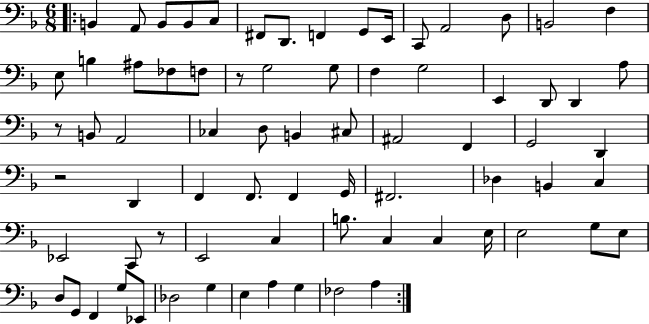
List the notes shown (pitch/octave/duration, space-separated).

B2/q A2/e B2/e B2/e C3/e F#2/e D2/e. F2/q G2/e E2/s C2/e A2/h D3/e B2/h F3/q E3/e B3/q A#3/e Fb3/e F3/e R/e G3/h G3/e F3/q G3/h E2/q D2/e D2/q A3/e R/e B2/e A2/h Cb3/q D3/e B2/q C#3/e A#2/h F2/q G2/h D2/q R/h D2/q F2/q F2/e. F2/q G2/s F#2/h. Db3/q B2/q C3/q Eb2/h C2/e R/e E2/h C3/q B3/e. C3/q C3/q E3/s E3/h G3/e E3/e D3/e G2/e F2/q G3/e Eb2/e Db3/h G3/q E3/q A3/q G3/q Fb3/h A3/q